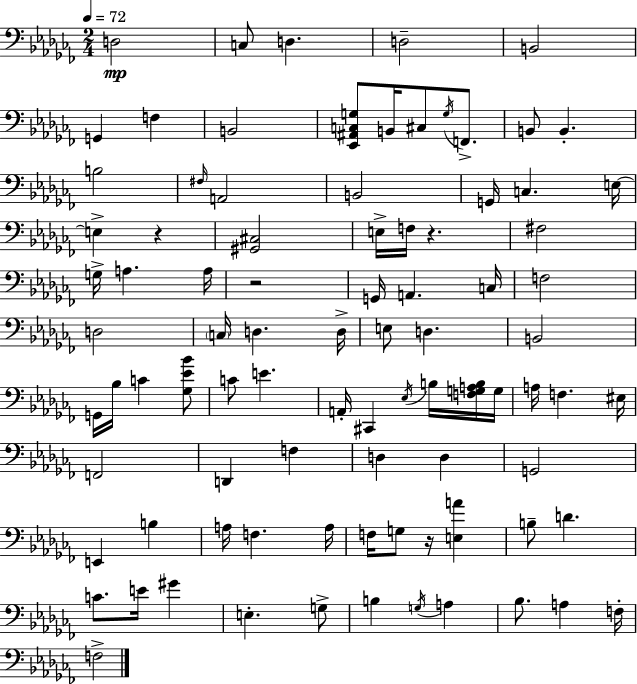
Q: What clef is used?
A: bass